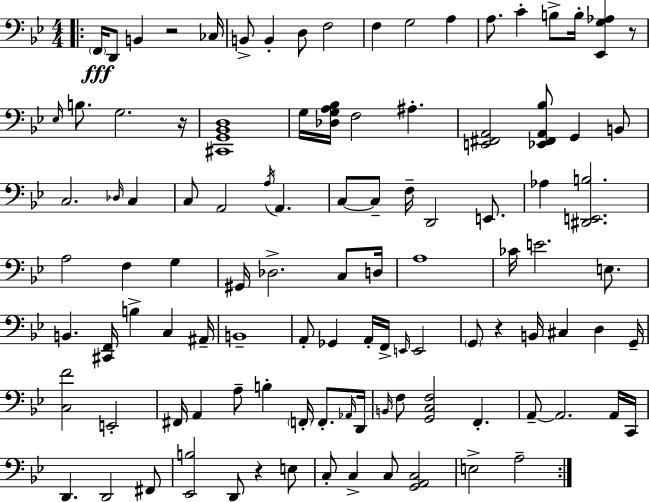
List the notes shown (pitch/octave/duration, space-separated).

F2/s D2/e B2/q R/h Cb3/s B2/e B2/q D3/e F3/h F3/q G3/h A3/q A3/e. C4/q B3/e B3/s [Eb2,G3,Ab3]/q R/e {Eb3/s} B3/e. G3/h. R/s [C#2,G2,Bb2,D3]/w G3/s [Db3,G3,A3,Bb3]/s F3/h A#3/q. [E2,F#2,A2]/h [Eb2,F#2,A2,Bb3]/e G2/q B2/e C3/h. {Db3/s} C3/q C3/e A2/h {A3/s} A2/q. C3/e C3/e F3/s D2/h E2/e. Ab3/q [D#2,E2,B3]/h. A3/h F3/q G3/q G#2/s Db3/h. C3/e D3/s A3/w Cb4/s E4/h. E3/e. B2/q. [C#2,F2]/s B3/q C3/q A#2/s B2/w A2/e Gb2/q A2/s F2/s {E2/s} E2/h G2/e R/q B2/s C#3/q D3/q G2/s [C3,F4]/h E2/h F#2/s A2/q A3/e B3/q F2/s F2/e. {Ab2/s} D2/s {B2/s} F3/e [G2,C3,F3]/h F2/q. A2/e A2/h. A2/s C2/s D2/q. D2/h F#2/e [Eb2,B3]/h D2/e R/q E3/e C3/e C3/q C3/e [G2,A2,C3]/h E3/h A3/h